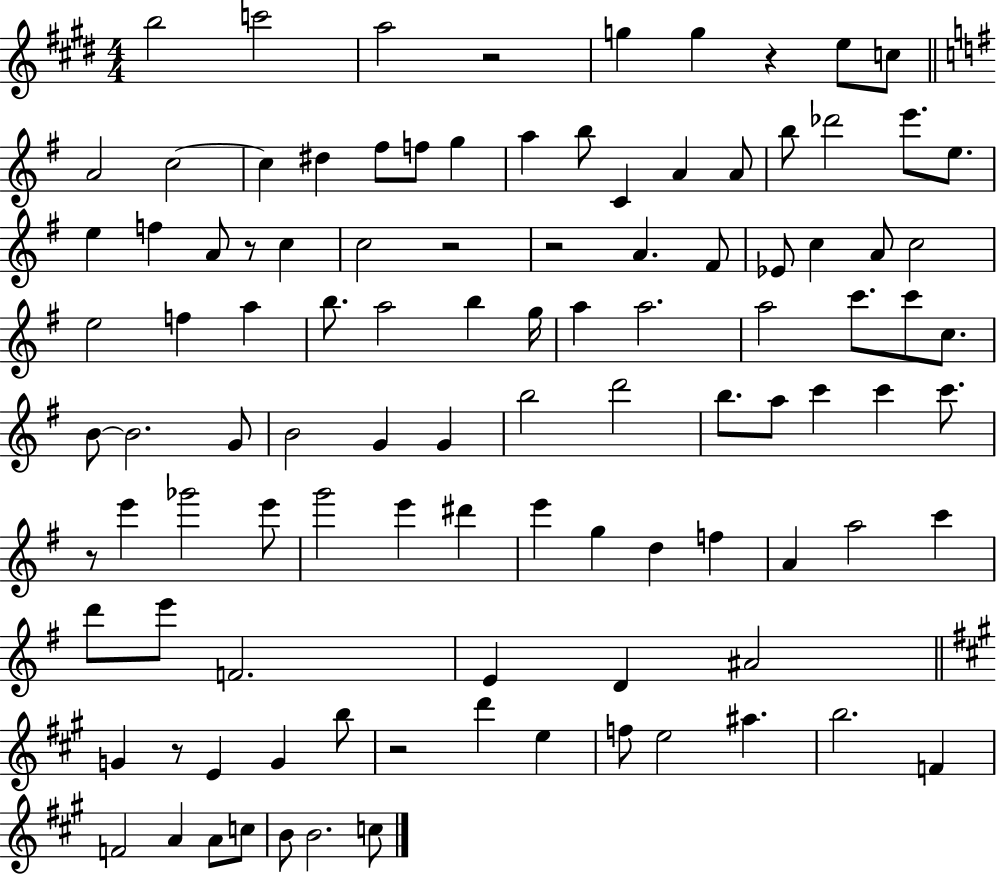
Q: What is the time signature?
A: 4/4